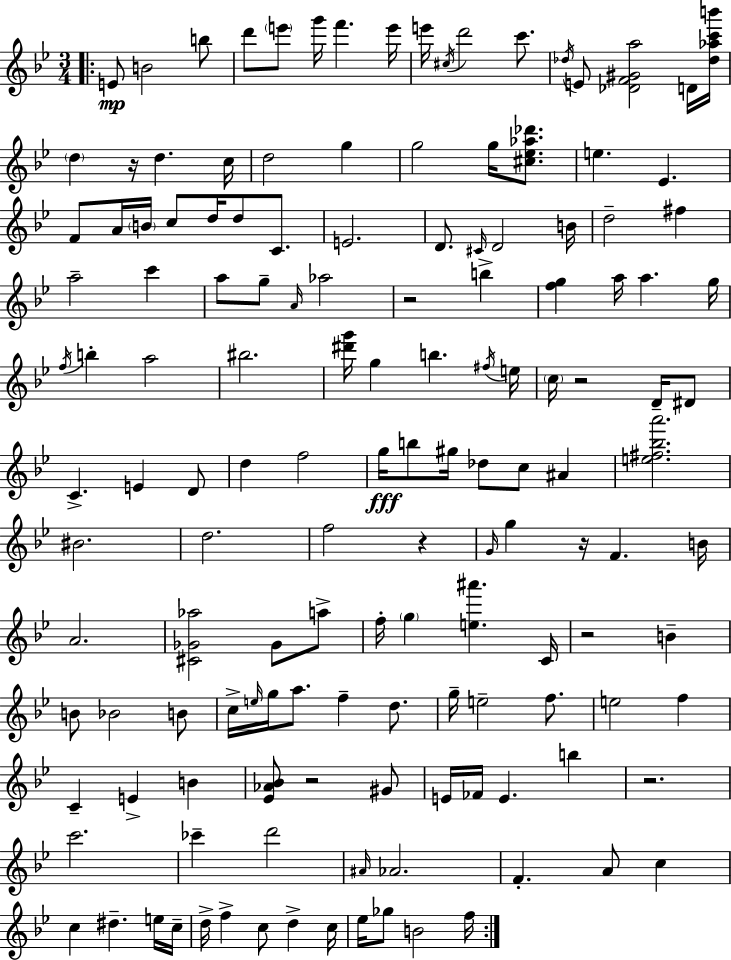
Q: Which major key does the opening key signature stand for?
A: Bb major